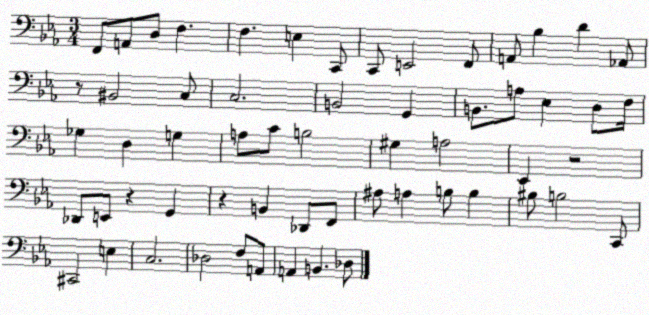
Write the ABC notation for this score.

X:1
T:
M:3/4
L:1/8
K:Eb clef=bass
F,, =A,, D, F,3 | F,3 =E,2 C,, | C,, =E,,4 F,, | =A,, B,2 D2 _A,, |
z ^B,,4 C, | C,6 | =B,,4 G,,2 | =B,,3/2 =A, E,2 D, F,/2 |
_G,2 D,2 =G,2 | =A, C =B,4 | ^G,2 =A,4 | E,,2 z4 |
_D,, =E,, z2 G,,2 | z2 =B,,2 _D,, F,, | ^A, =A,2 =B, =B,2 | ^B, =B,4 C,, |
^C,,4 =E,2 | C,6 | _D,4 F, =A,, | =A,,2 =B,,3 _D, |]